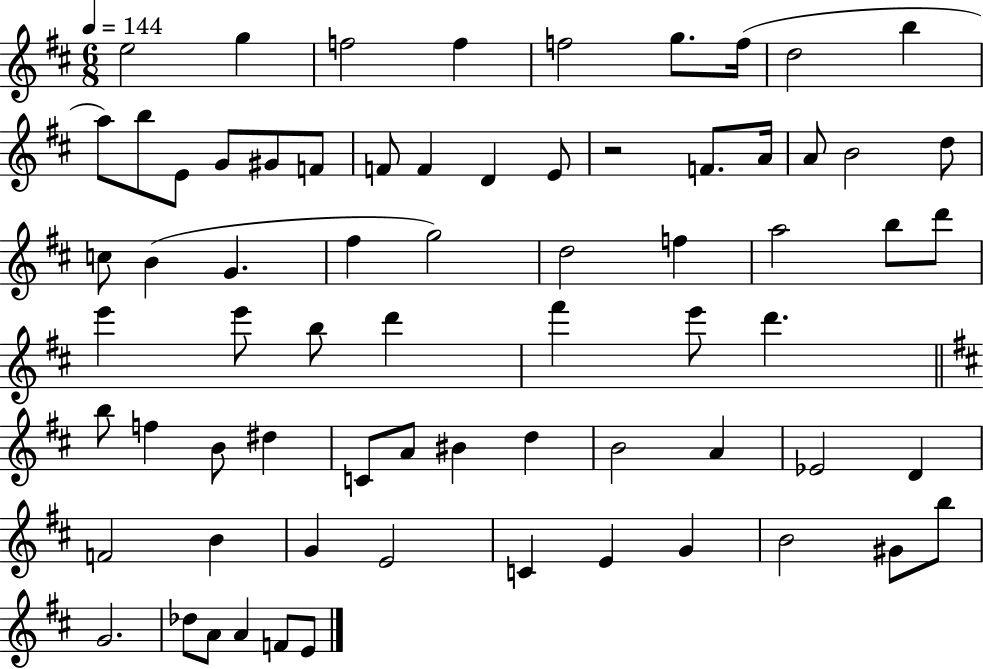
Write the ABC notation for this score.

X:1
T:
M:6/8
L:1/8
Q:1/4=144
K:D
e4 g2 | =f4 =f2 | =f4 g3/2 (=f/2 | d4 b2 |
a) b E G ^G =F | =F =F2 D2 E | z4 =F3/2 A/2 | A B4 d |
=c (B2 G3 | f2 g4) | d4 =f2 | a4 b d' |
e'2 e' b d'2 | f'2 e' d'3 ||
K:D
b =f2 B ^d2 | =C A ^B2 d2 | B4 A2 | _E4 D2 |
=F4 B2 | G2 E4 | =C2 E2 G2 | B4 ^G b |
G6 | _d A A2 =F E |]